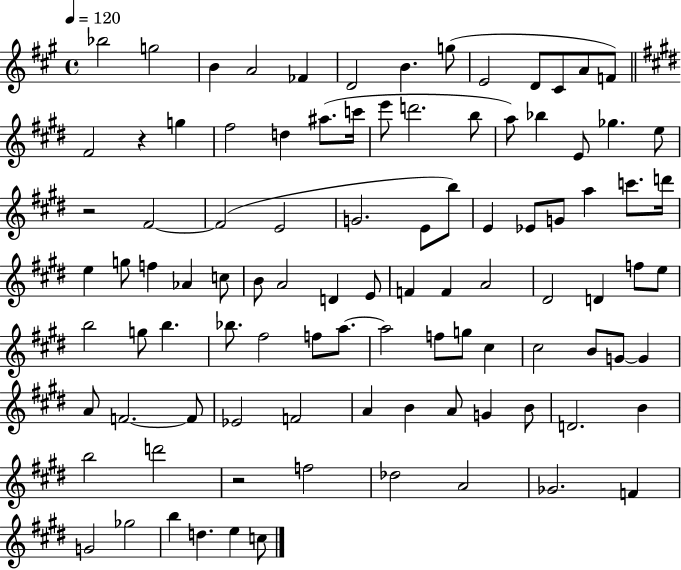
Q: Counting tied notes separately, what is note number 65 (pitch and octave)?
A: G5